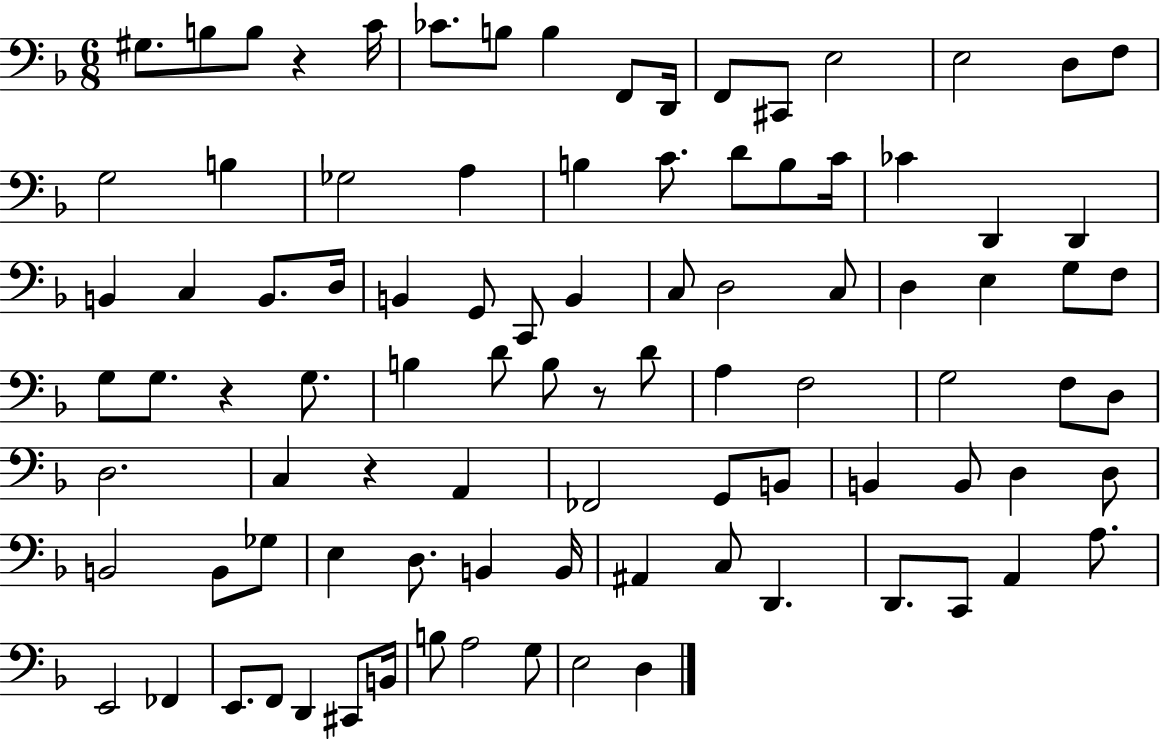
{
  \clef bass
  \numericTimeSignature
  \time 6/8
  \key f \major
  gis8. b8 b8 r4 c'16 | ces'8. b8 b4 f,8 d,16 | f,8 cis,8 e2 | e2 d8 f8 | \break g2 b4 | ges2 a4 | b4 c'8. d'8 b8 c'16 | ces'4 d,4 d,4 | \break b,4 c4 b,8. d16 | b,4 g,8 c,8 b,4 | c8 d2 c8 | d4 e4 g8 f8 | \break g8 g8. r4 g8. | b4 d'8 b8 r8 d'8 | a4 f2 | g2 f8 d8 | \break d2. | c4 r4 a,4 | fes,2 g,8 b,8 | b,4 b,8 d4 d8 | \break b,2 b,8 ges8 | e4 d8. b,4 b,16 | ais,4 c8 d,4. | d,8. c,8 a,4 a8. | \break e,2 fes,4 | e,8. f,8 d,4 cis,8 b,16 | b8 a2 g8 | e2 d4 | \break \bar "|."
}